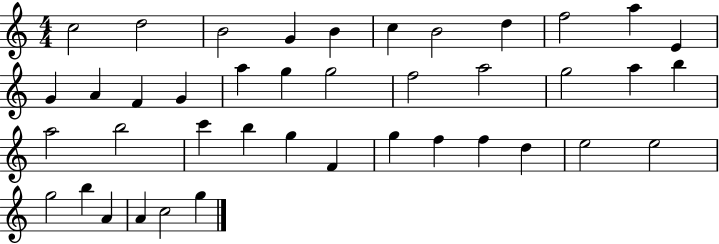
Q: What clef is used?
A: treble